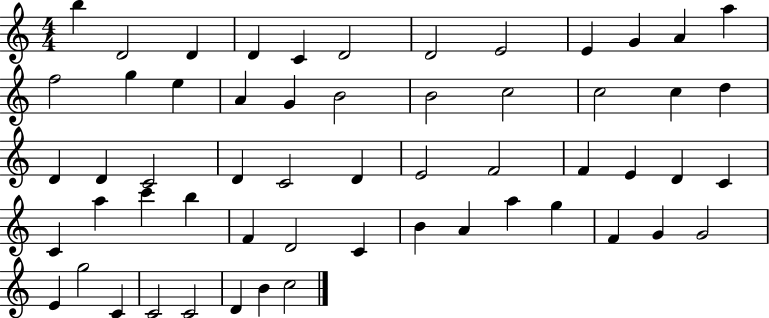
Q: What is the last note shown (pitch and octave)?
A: C5